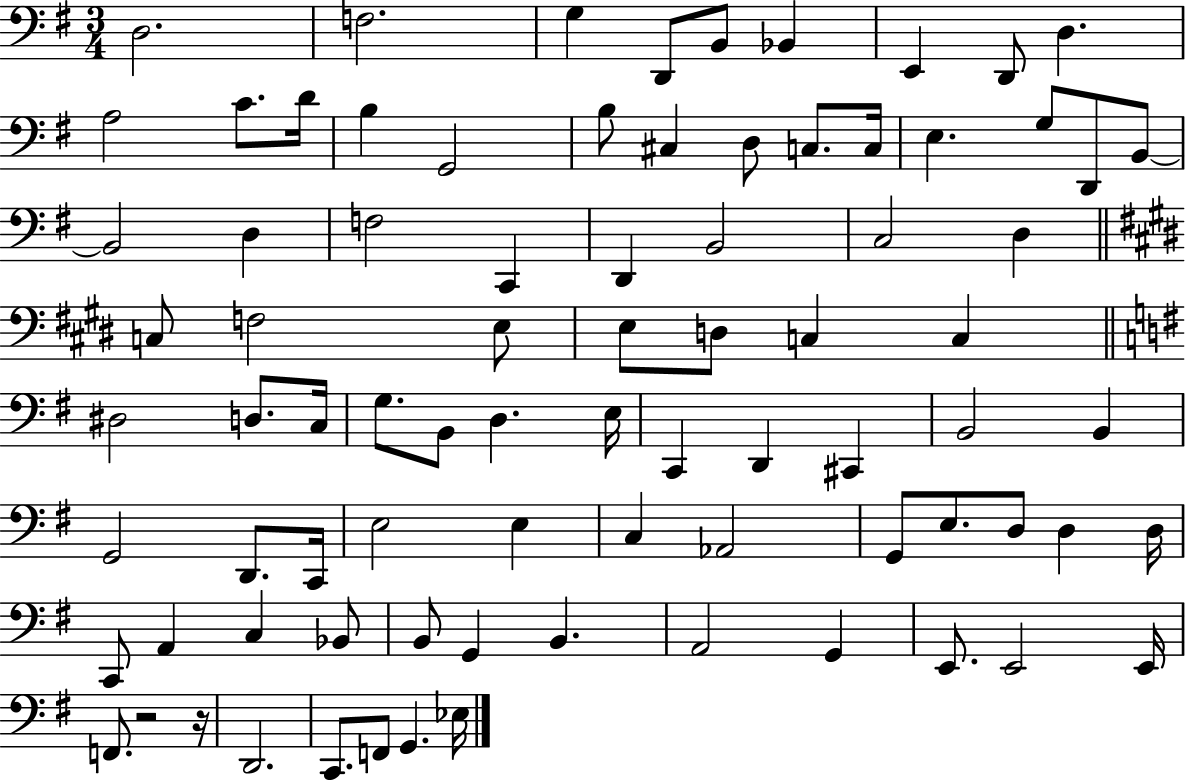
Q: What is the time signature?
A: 3/4